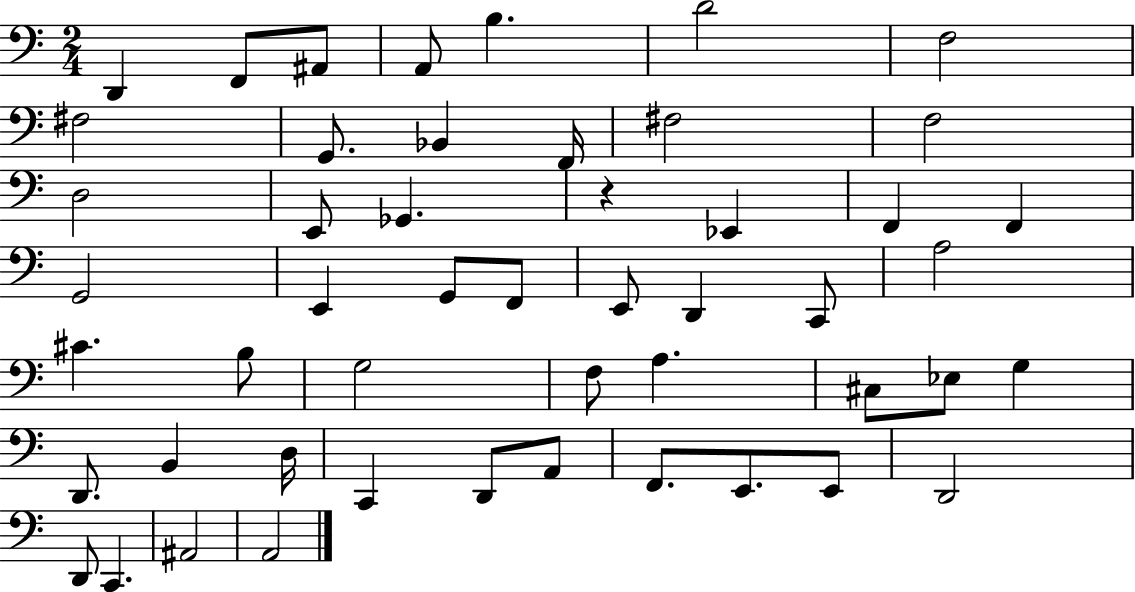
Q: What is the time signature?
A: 2/4